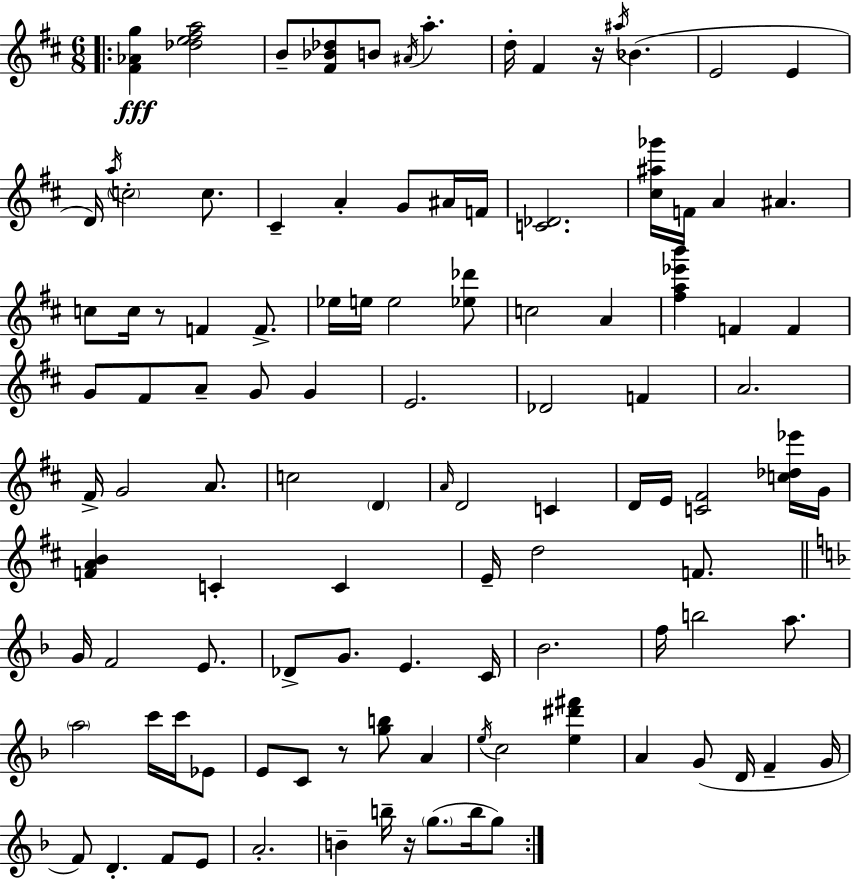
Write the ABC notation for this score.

X:1
T:
M:6/8
L:1/8
K:D
|: !fff![F_Ag]2 [_def=a]4 | !tenuto!B [F_B_d] =B {/^A/2} .=a3 | .d/2 F2 z/2 {/^a/2} (_B3 | E4 E2 |
D/2) {/a/2} .=c4 =c3/2 | !tenuto!C2 .A2 G ^A/2 =F/2 | [=C_D]6 | [c^a_g']/2 =F/2 =A2 ^A3 |
=c =c/2 z =F2 !accent!=F3/2 | _e/2 =e/2 =e4 [_e_d'] | =c4 A2 | [fa_e'b']2 =F2 =F2 |
G F !tenuto!A G G2 | E6 | _D4 =F2 | A6 |
!accent!F/2 G4 A3/2 | =c4 D2 | {A/2} D4 =C2 | D/2 E/2 [=CF]4 [=c_d_e']/2 G/2 |
[=FAB]2 .=C2 =C2 | !tenuto!E/2 d4 =F3/2 ||
K:F
G/2 F4 E3/2 | !accent!_D G3/2 E3 C/2 | B6 | f/2 =b4 a3/2 |
a4 c'/2 c'/2 _E | E C z [g=b] A2 | {/e/2} c4 [e^d'^f']2 | A2 (G D/2 !tenuto!F2 G/2 |
F) .D3 F E | .A6 | !tenuto!=B2 !tenuto!=b/2 z/2 (g3/2 =b/2 g) :|